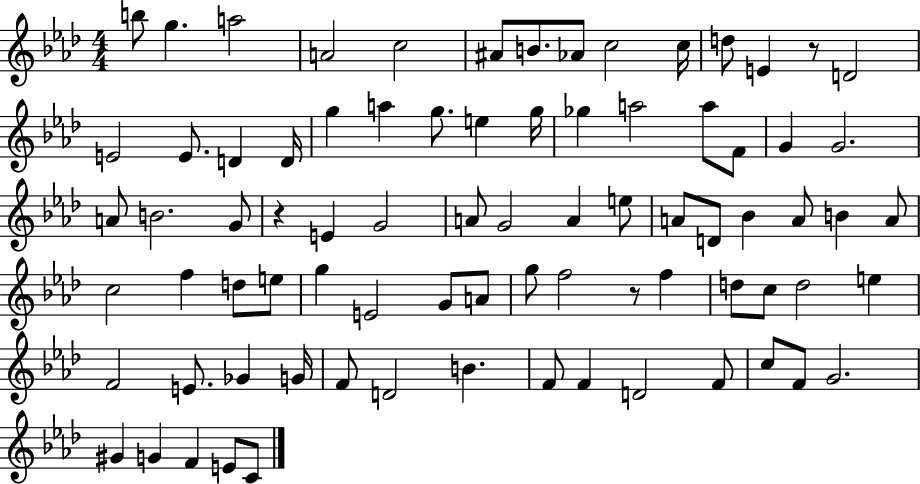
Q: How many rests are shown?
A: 3